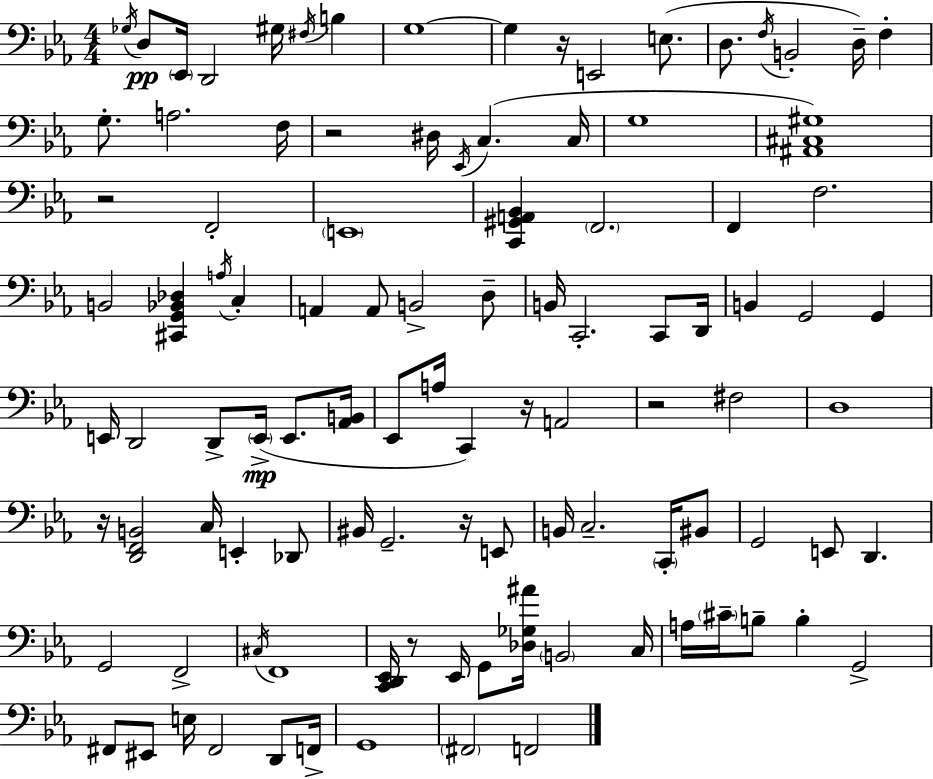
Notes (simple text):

{Gb3/s} D3/e Eb2/s D2/h G#3/s {F#3/s} B3/q G3/w G3/q R/s E2/h E3/e. D3/e. {F3/s} B2/h D3/s F3/q G3/e. A3/h. F3/s R/h D#3/s {Eb2/s} C3/q. C3/s G3/w [A#2,C#3,G#3]/w R/h F2/h E2/w [C2,G#2,A2,Bb2]/q F2/h. F2/q F3/h. B2/h [C#2,G2,Bb2,Db3]/q {A3/s} C3/q A2/q A2/e B2/h D3/e B2/s C2/h. C2/e D2/s B2/q G2/h G2/q E2/s D2/h D2/e E2/s E2/e. [Ab2,B2]/s Eb2/e A3/s C2/q R/s A2/h R/h F#3/h D3/w R/s [D2,F2,B2]/h C3/s E2/q Db2/e B#2/s G2/h. R/s E2/e B2/s C3/h. C2/s B#2/e G2/h E2/e D2/q. G2/h F2/h {C#3/s} F2/w [C2,D2,Eb2]/s R/e Eb2/s G2/e [Db3,Gb3,A#4]/s B2/h C3/s A3/s C#4/s B3/e B3/q G2/h F#2/e E#2/e E3/s F#2/h D2/e F2/s G2/w F#2/h F2/h